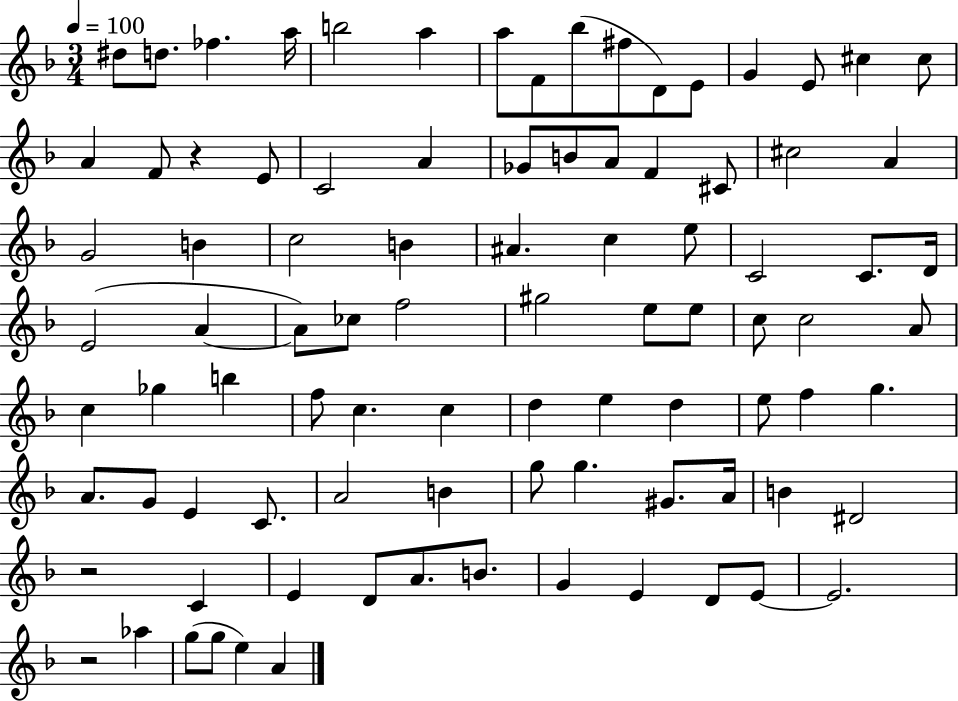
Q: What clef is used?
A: treble